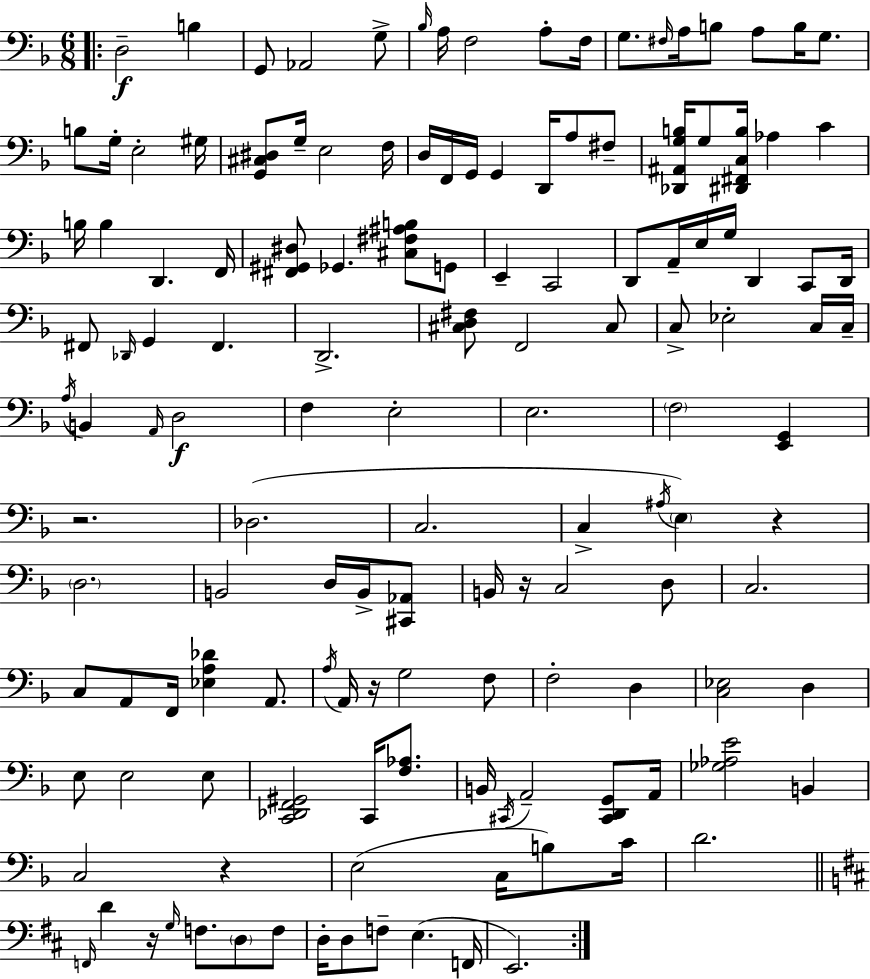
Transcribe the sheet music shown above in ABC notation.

X:1
T:
M:6/8
L:1/8
K:Dm clef=bass
|: !f!!tenuto!D,4 =B,2 | G,, _A,,4 !accent!G, | {B,/2} A,/2 F,4 .A, F,/2 | G,3/2 {^F,/2} A,/2 =B, A, =B,/2 G,3/2 |
=B, .G,/2 .E,4 ^G,/2 | [G,,^C,^D,] !tenuto!G,/2 E,4 F,/2 | D,/2 F,,/2 G,,/2 G,,2 D,,/2 A, !tenuto!^F, | [_D,,^A,,G,=B,]/2 G, [^D,,^F,,C,=B,]/2 _A,2 C2 |
=B,/2 =B,2 D,,3 F,,/2 | [^F,,^G,,^D,] _G,,3 [^C,^F,^A,=B,] =G,, | !tenuto!E,,2 C,,4 | D,, !tenuto!A,,/2 E,/2 G,/2 D,,2 C,, D,,/2 |
^F,, {_D,,/2} G,,2 ^F,,3 | !accent!D,,6 | [^C,D,^F,] =F,,4 ^C, | !accent!C, ._E,4 C,/2 !tenuto!C,/2 |
{/A,/2} =B,,2 {A,,/2} !f!D,4 | F,2 .E,4 | E,6 | F,4 [E,,G,,]2 |
z6 | (_D,6 | C,6 | !accent!C,2 {/^A,/2} E,2) z2 |
D,6 | =B,,4 D,/2 !accent!=B,,/2 [^C,,_A,,] | =B,,/2 z/2 C,4 D, | C,6 |
C, A,, F,,/2 [_E,A,_D]2 A,,3/2 | {/A,/2} A,,/2 z/2 G,4 F, | .F,4 D,2 | [C,_E,]4 D,2 |
E, E,4 E, | [C,,_D,,F,,^G,,]4 C,,/2 [F,_A,]3/2 | =B,,/2 {/^C,,/2} !tenuto!A,,4 [^C,,D,,G,,] A,,/2 | [_G,_A,E]4 =B,,2 |
C,4 z2 | (E,4 C,/2 =B,) C/2 | D6 ||
K:D clef=bass
{=F,,/2} D2 z/2 {G,/2} =F,3/2 D, =F, | .D,/2 D, !tenuto!=F, (E,3 =F,,/2 | E,,6) :|